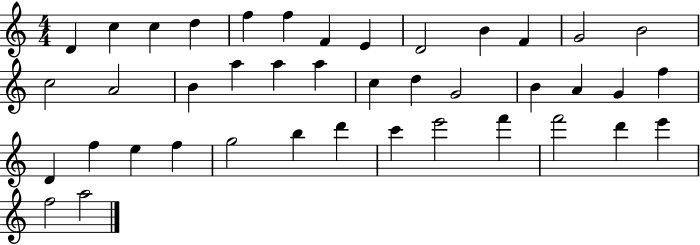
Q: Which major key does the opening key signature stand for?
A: C major